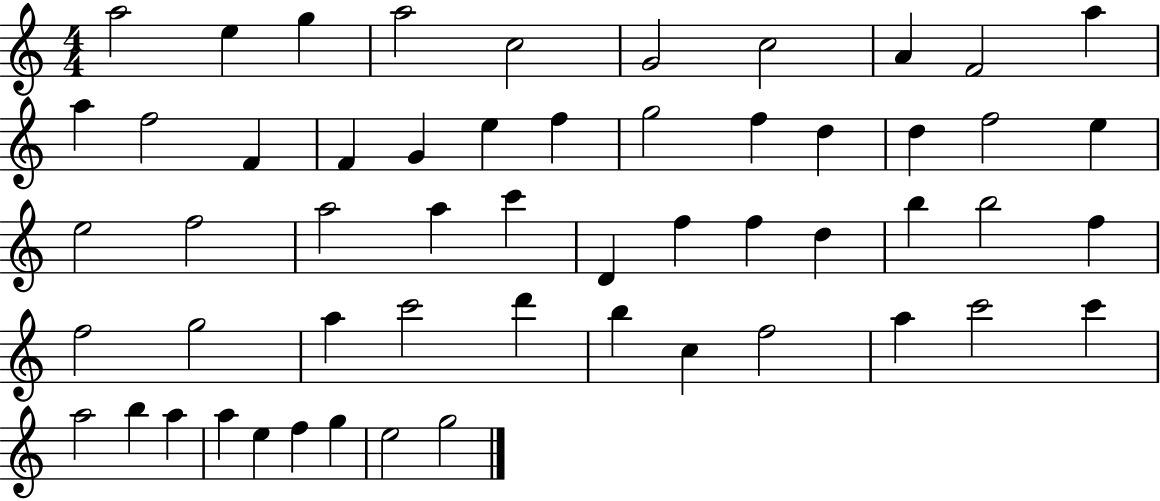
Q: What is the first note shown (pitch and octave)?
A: A5